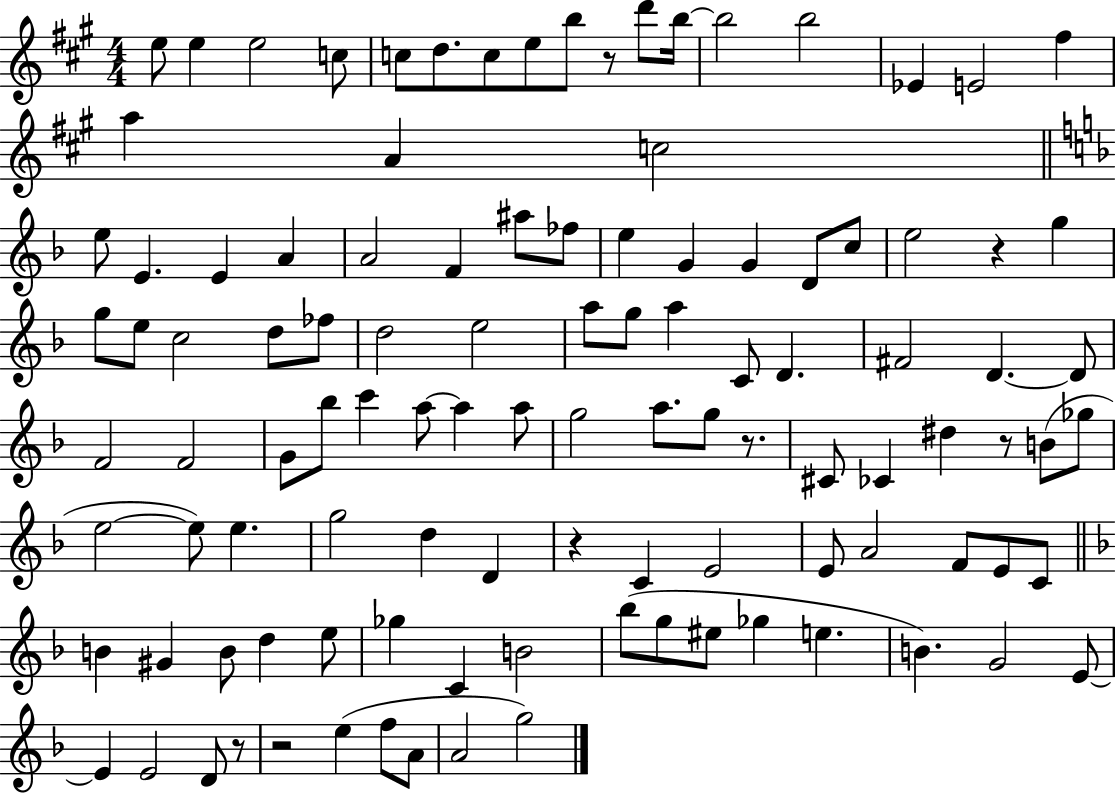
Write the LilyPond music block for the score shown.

{
  \clef treble
  \numericTimeSignature
  \time 4/4
  \key a \major
  e''8 e''4 e''2 c''8 | c''8 d''8. c''8 e''8 b''8 r8 d'''8 b''16~ | b''2 b''2 | ees'4 e'2 fis''4 | \break a''4 a'4 c''2 | \bar "||" \break \key d \minor e''8 e'4. e'4 a'4 | a'2 f'4 ais''8 fes''8 | e''4 g'4 g'4 d'8 c''8 | e''2 r4 g''4 | \break g''8 e''8 c''2 d''8 fes''8 | d''2 e''2 | a''8 g''8 a''4 c'8 d'4. | fis'2 d'4.~ d'8 | \break f'2 f'2 | g'8 bes''8 c'''4 a''8~ a''4 a''8 | g''2 a''8. g''8 r8. | cis'8 ces'4 dis''4 r8 b'8( ges''8 | \break e''2~ e''8) e''4. | g''2 d''4 d'4 | r4 c'4 e'2 | e'8 a'2 f'8 e'8 c'8 | \break \bar "||" \break \key f \major b'4 gis'4 b'8 d''4 e''8 | ges''4 c'4 b'2 | bes''8( g''8 eis''8 ges''4 e''4. | b'4.) g'2 e'8~ | \break e'4 e'2 d'8 r8 | r2 e''4( f''8 a'8 | a'2 g''2) | \bar "|."
}